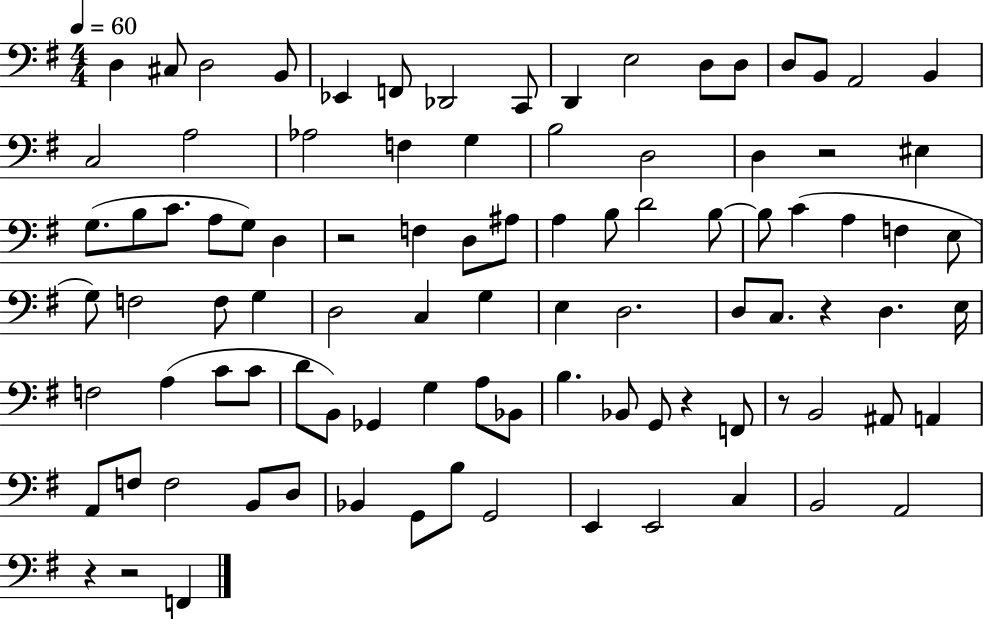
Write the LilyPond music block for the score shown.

{
  \clef bass
  \numericTimeSignature
  \time 4/4
  \key g \major
  \tempo 4 = 60
  d4 cis8 d2 b,8 | ees,4 f,8 des,2 c,8 | d,4 e2 d8 d8 | d8 b,8 a,2 b,4 | \break c2 a2 | aes2 f4 g4 | b2 d2 | d4 r2 eis4 | \break g8.( b8 c'8. a8 g8) d4 | r2 f4 d8 ais8 | a4 b8 d'2 b8~ | b8 c'4( a4 f4 e8 | \break g8) f2 f8 g4 | d2 c4 g4 | e4 d2. | d8 c8. r4 d4. e16 | \break f2 a4( c'8 c'8 | d'8 b,8) ges,4 g4 a8 bes,8 | b4. bes,8 g,8 r4 f,8 | r8 b,2 ais,8 a,4 | \break a,8 f8 f2 b,8 d8 | bes,4 g,8 b8 g,2 | e,4 e,2 c4 | b,2 a,2 | \break r4 r2 f,4 | \bar "|."
}